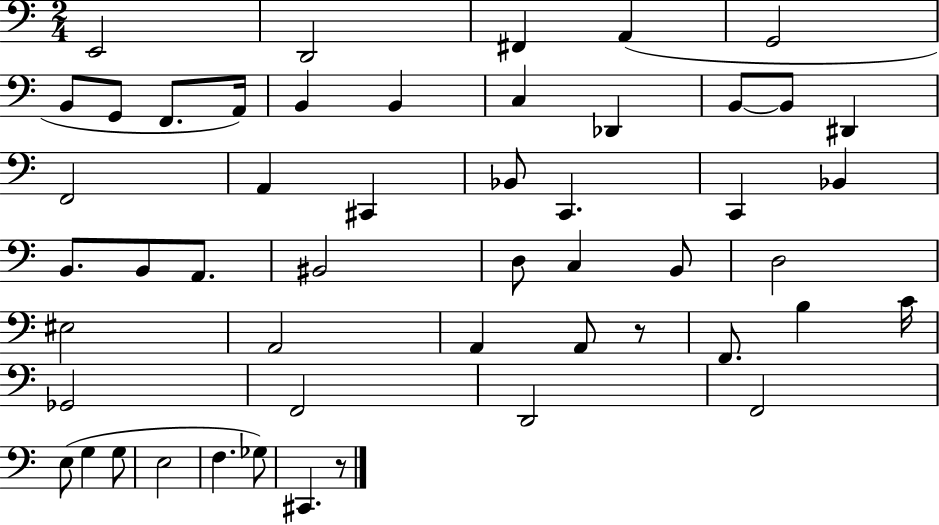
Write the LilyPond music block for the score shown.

{
  \clef bass
  \numericTimeSignature
  \time 2/4
  \key c \major
  e,2 | d,2 | fis,4 a,4( | g,2 | \break b,8 g,8 f,8. a,16) | b,4 b,4 | c4 des,4 | b,8~ b,8 dis,4 | \break f,2 | a,4 cis,4 | bes,8 c,4. | c,4 bes,4 | \break b,8. b,8 a,8. | bis,2 | d8 c4 b,8 | d2 | \break eis2 | a,2 | a,4 a,8 r8 | f,8. b4 c'16 | \break ges,2 | f,2 | d,2 | f,2 | \break e8( g4 g8 | e2 | f4. ges8) | cis,4. r8 | \break \bar "|."
}